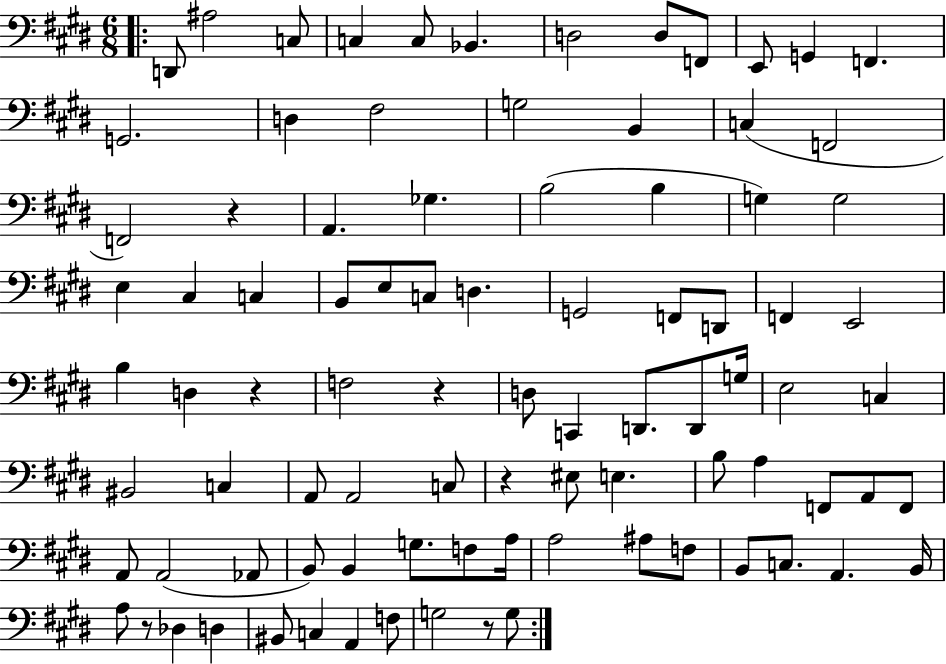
D2/e A#3/h C3/e C3/q C3/e Bb2/q. D3/h D3/e F2/e E2/e G2/q F2/q. G2/h. D3/q F#3/h G3/h B2/q C3/q F2/h F2/h R/q A2/q. Gb3/q. B3/h B3/q G3/q G3/h E3/q C#3/q C3/q B2/e E3/e C3/e D3/q. G2/h F2/e D2/e F2/q E2/h B3/q D3/q R/q F3/h R/q D3/e C2/q D2/e. D2/e G3/s E3/h C3/q B#2/h C3/q A2/e A2/h C3/e R/q E#3/e E3/q. B3/e A3/q F2/e A2/e F2/e A2/e A2/h Ab2/e B2/e B2/q G3/e. F3/e A3/s A3/h A#3/e F3/e B2/e C3/e. A2/q. B2/s A3/e R/e Db3/q D3/q B#2/e C3/q A2/q F3/e G3/h R/e G3/e